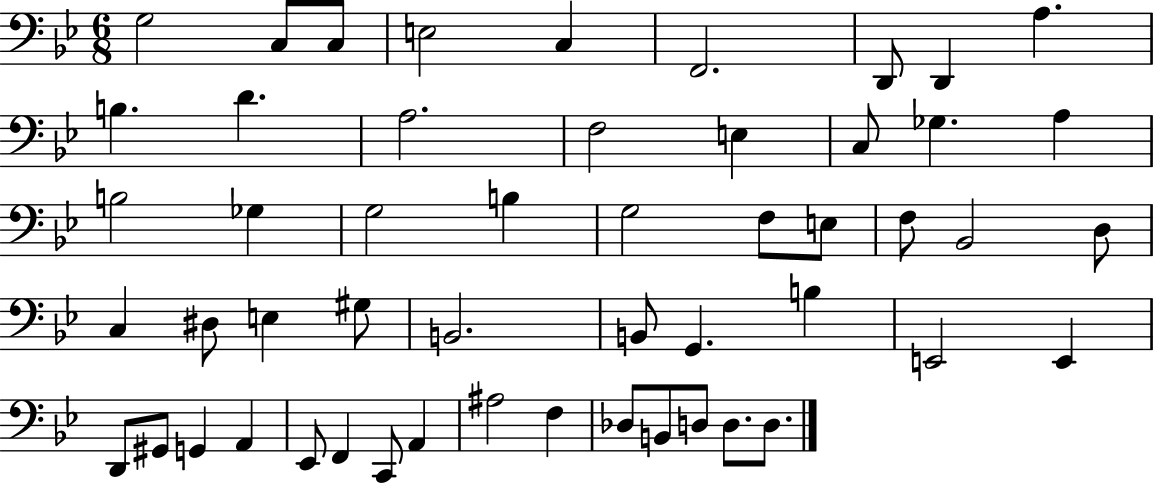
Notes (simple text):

G3/h C3/e C3/e E3/h C3/q F2/h. D2/e D2/q A3/q. B3/q. D4/q. A3/h. F3/h E3/q C3/e Gb3/q. A3/q B3/h Gb3/q G3/h B3/q G3/h F3/e E3/e F3/e Bb2/h D3/e C3/q D#3/e E3/q G#3/e B2/h. B2/e G2/q. B3/q E2/h E2/q D2/e G#2/e G2/q A2/q Eb2/e F2/q C2/e A2/q A#3/h F3/q Db3/e B2/e D3/e D3/e. D3/e.